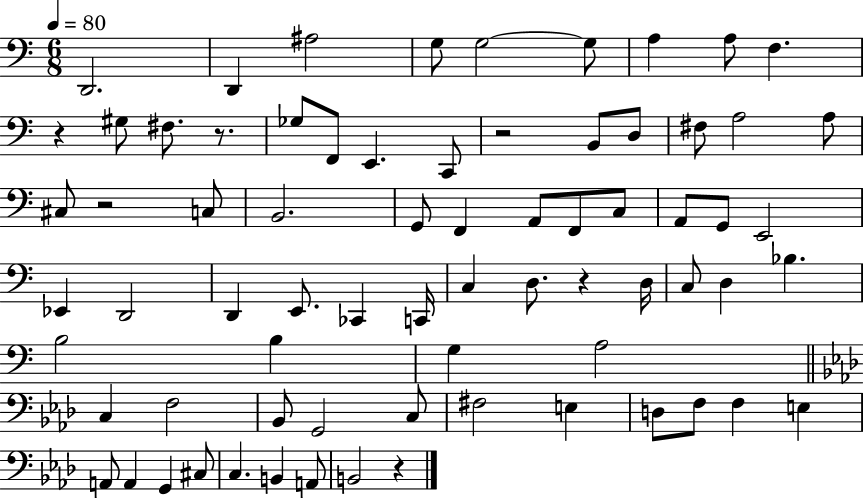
D2/h. D2/q A#3/h G3/e G3/h G3/e A3/q A3/e F3/q. R/q G#3/e F#3/e. R/e. Gb3/e F2/e E2/q. C2/e R/h B2/e D3/e F#3/e A3/h A3/e C#3/e R/h C3/e B2/h. G2/e F2/q A2/e F2/e C3/e A2/e G2/e E2/h Eb2/q D2/h D2/q E2/e. Cb2/q C2/s C3/q D3/e. R/q D3/s C3/e D3/q Bb3/q. B3/h B3/q G3/q A3/h C3/q F3/h Bb2/e G2/h C3/e F#3/h E3/q D3/e F3/e F3/q E3/q A2/e A2/q G2/q C#3/e C3/q. B2/q A2/e B2/h R/q